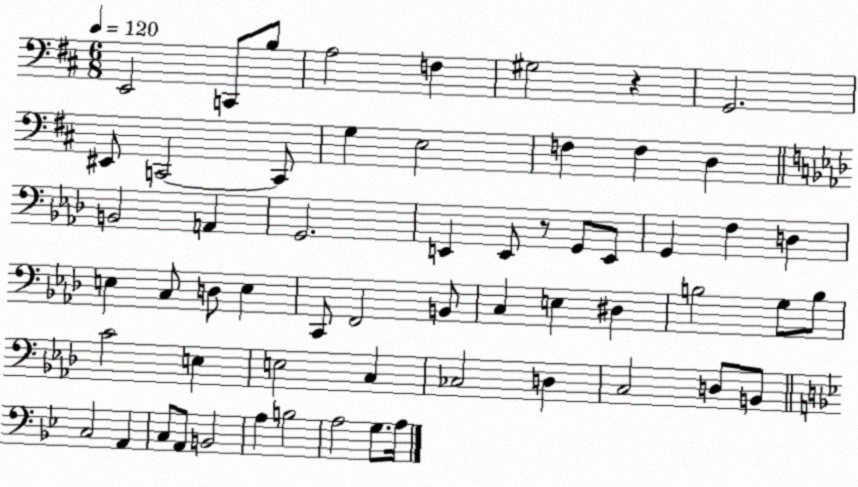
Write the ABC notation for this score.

X:1
T:
M:6/8
L:1/8
Q:1/4=120
K:D clef=bass
E,,4 =C,, B, | A,4 =F,2 | ^G,4 z2 | G,,6 |
^E,, =C,,4- =C,, | G,2 E,4 | =F,2 =F,2 D,2 ||
K:Ab clef=bass
=B,,4 =A,,2 | G,,6 | =E,,2 =E,, z G,, =E,, | G,,2 F,2 =D,2 |
=E,2 C, =D, =E,2 | C,, F,,4 =B,, | C,2 =E,2 ^D,2 | =B,4 G, =B, |
C4 =E,2 | =E,4 C,2 | _C,4 =D,2 | C,4 =D, =B,, ||
K:Bb clef=bass
C,4 A,,2 | C, A,, =B,,4 | A,2 =B,4 | A,4 G,3/2 A,/2 |]